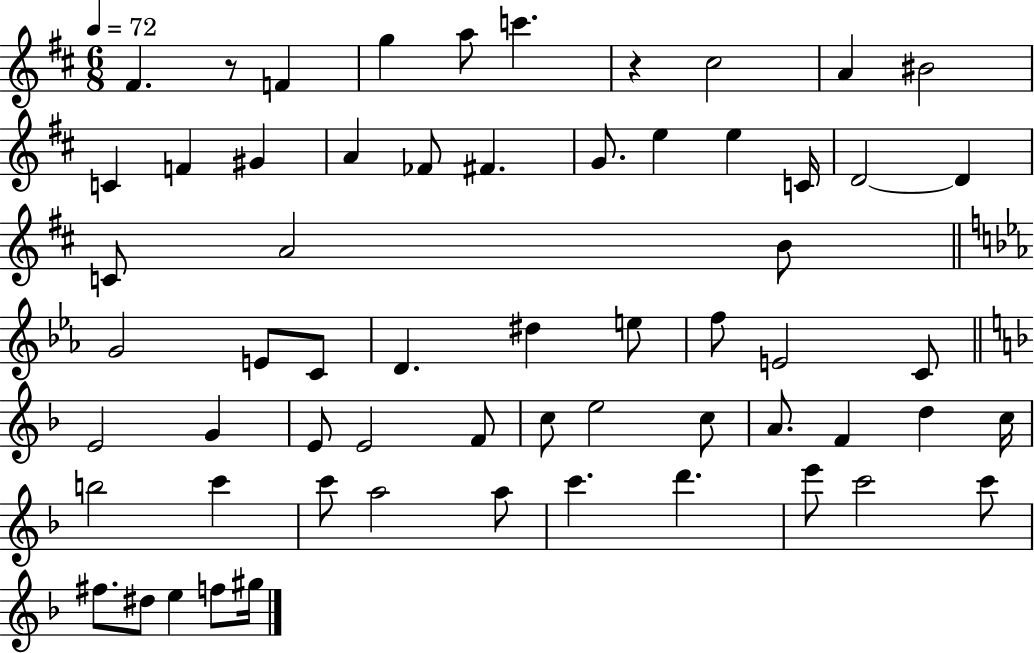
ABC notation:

X:1
T:
M:6/8
L:1/8
Q:1/4=72
K:D
F3 z =F2 | g2 a =c'3 | z2 c4 | A2 ^B4 |
=C2 =F2 ^G2 | A2 _F ^F3 | G3/2 e2 e2 =C/2 | D4- D2 |
=C A4 B ||
K:Cm
G4 =E C | D3 ^d2 =e | f =E4 C ||
K:F
E4 G2 | E E4 F | c e4 c | A3/2 F2 d2 c/2 |
=b4 c'2 | c' a4 a | c'3 d'3 | e' c'4 c' |
^f3/2 ^d e2 =f ^g/2 |]